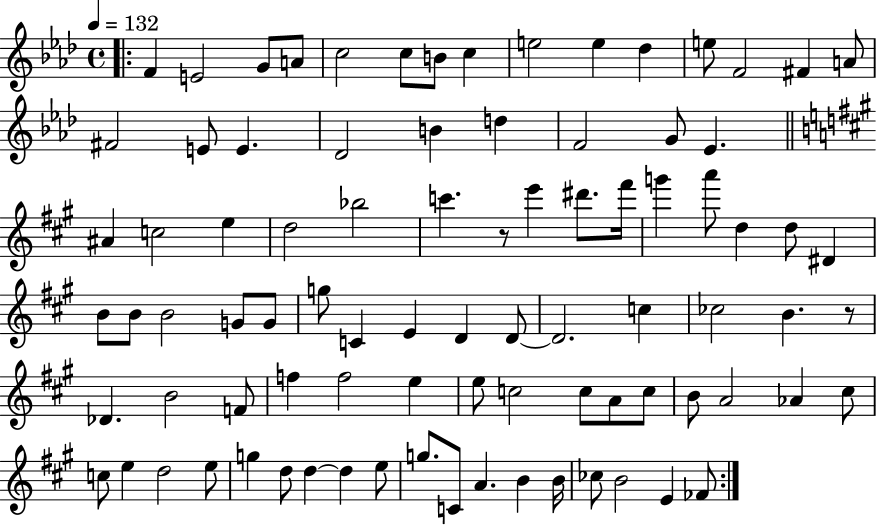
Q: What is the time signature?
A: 4/4